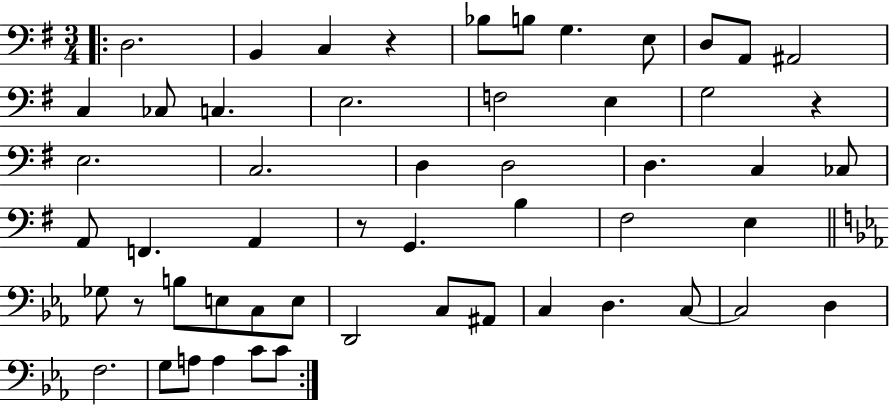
X:1
T:
M:3/4
L:1/8
K:G clef=bass
|: D,6 | B,,2 C,2 z2 | _B, =B, G,3 E, | D, A,, ^A,,4 |
C,2 _C, =C,3 | E,6 | =F,4 E,2 | G,4 z2 |
E,6 | C,6 | D,2 D,4 | D,3 C,2 _C, |
A,, =F,,3 A,,2 | z G,,3 B,2 | F,4 E,2 ||
K:Eb clef=bass
_G, z =B, =E, C, =E, | D,,4 C, ^A,, | C,2 D,3 C,- | C,4 D,2 |
F,6 | G, =A, =A,2 C C :|